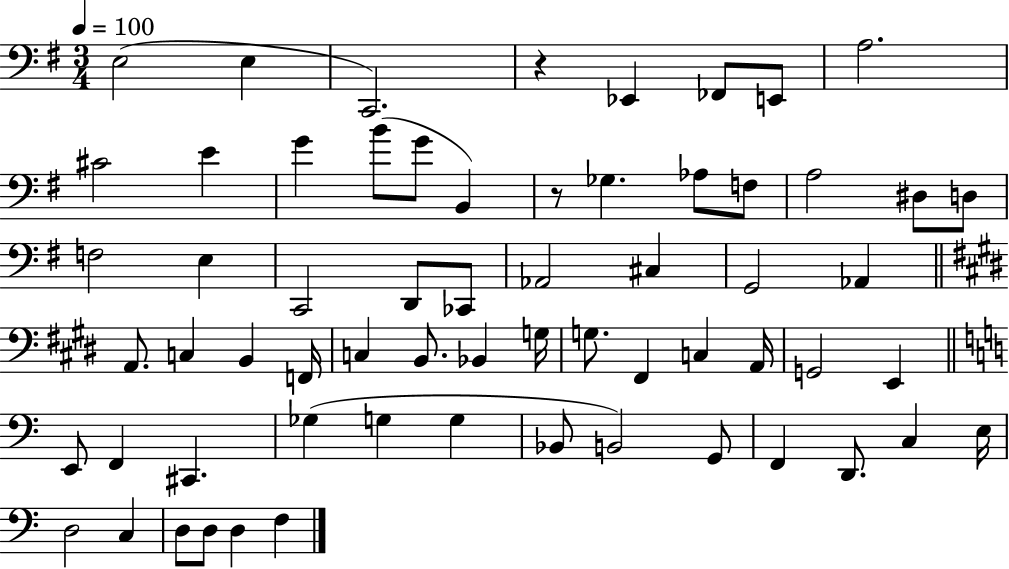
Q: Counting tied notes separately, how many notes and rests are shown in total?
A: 63